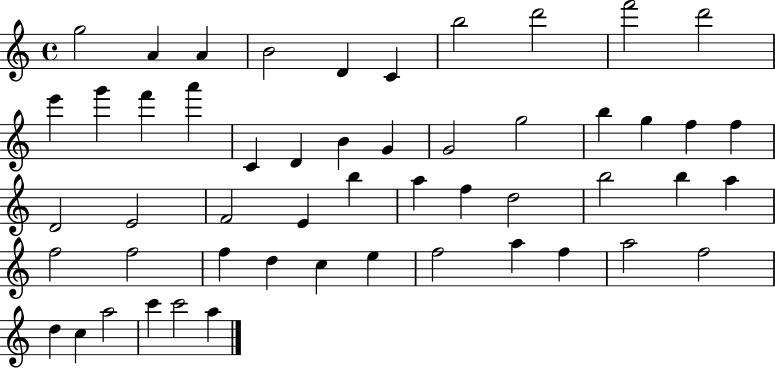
G5/h A4/q A4/q B4/h D4/q C4/q B5/h D6/h F6/h D6/h E6/q G6/q F6/q A6/q C4/q D4/q B4/q G4/q G4/h G5/h B5/q G5/q F5/q F5/q D4/h E4/h F4/h E4/q B5/q A5/q F5/q D5/h B5/h B5/q A5/q F5/h F5/h F5/q D5/q C5/q E5/q F5/h A5/q F5/q A5/h F5/h D5/q C5/q A5/h C6/q C6/h A5/q